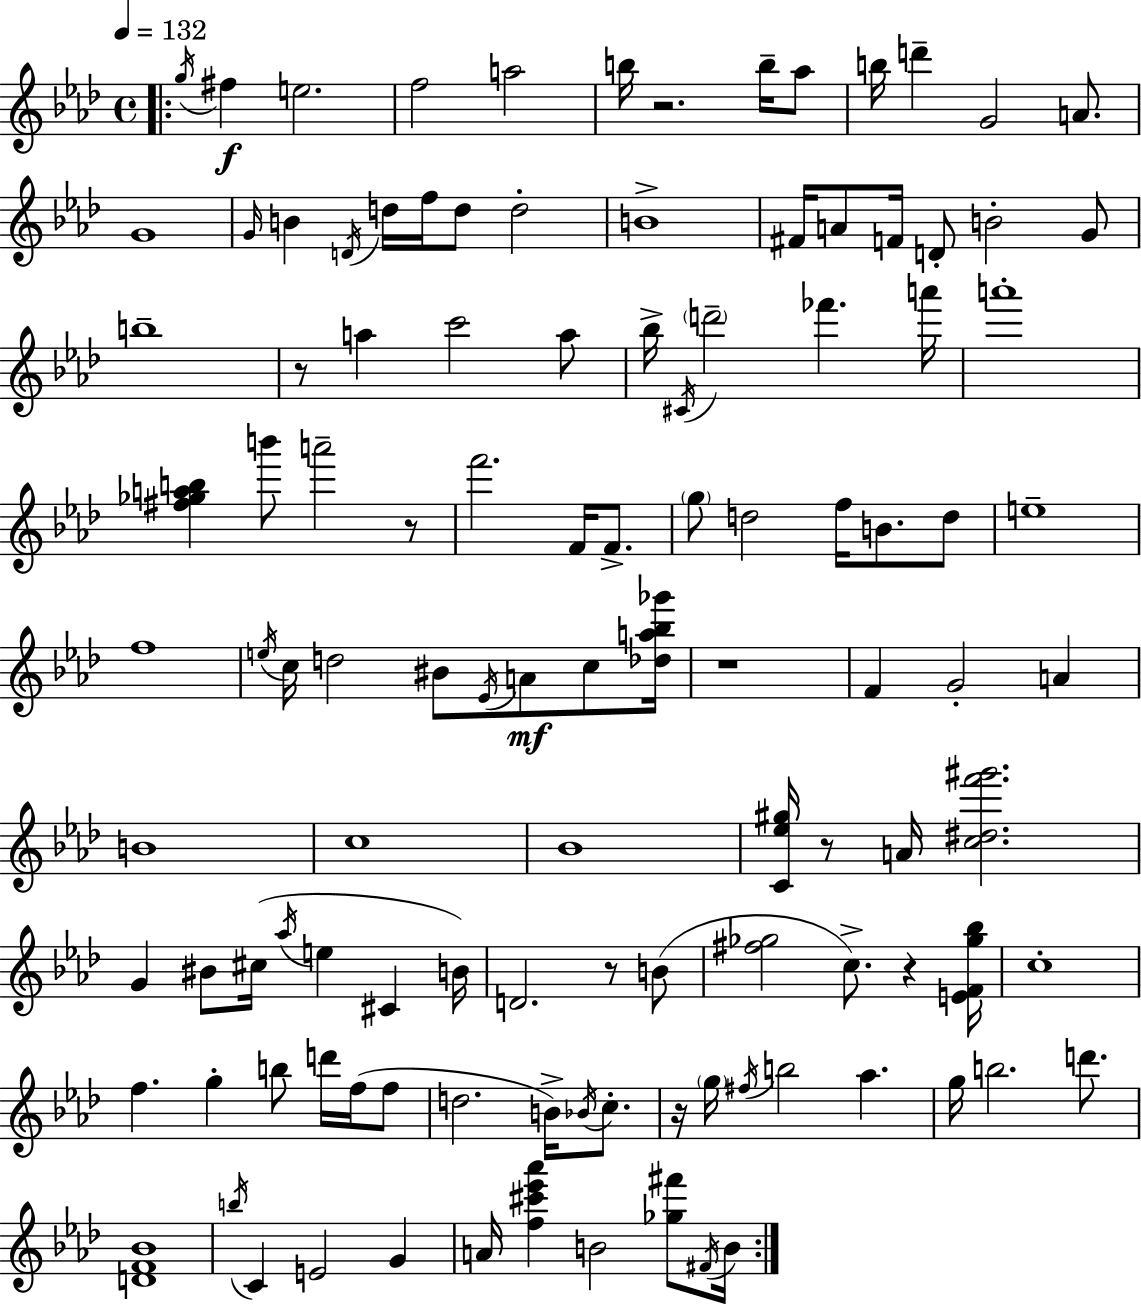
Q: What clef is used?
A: treble